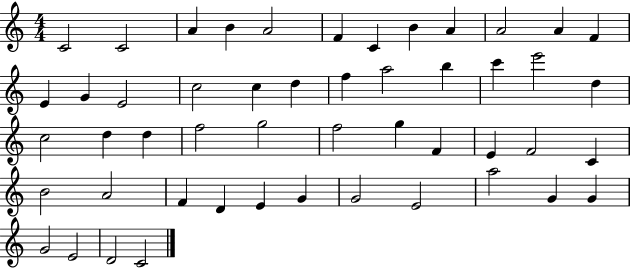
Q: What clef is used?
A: treble